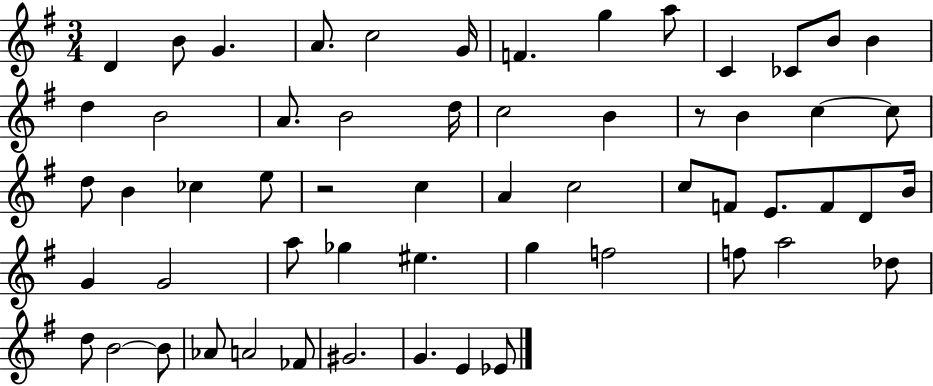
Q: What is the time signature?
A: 3/4